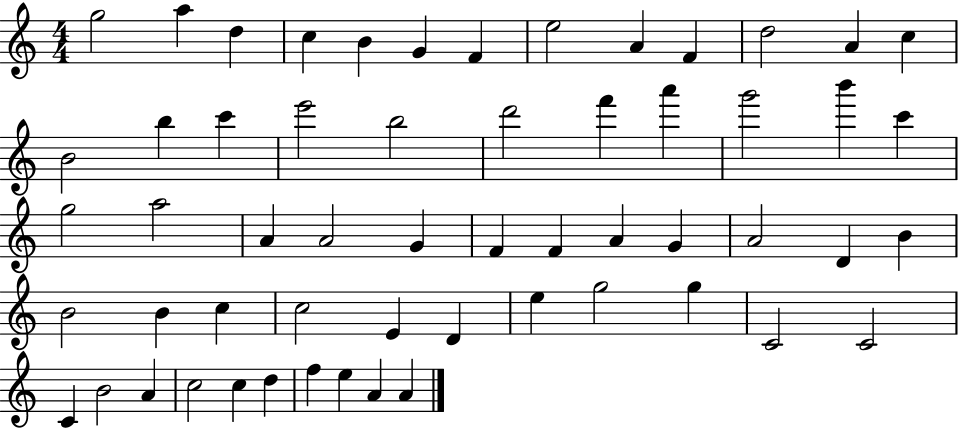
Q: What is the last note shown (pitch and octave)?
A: A4